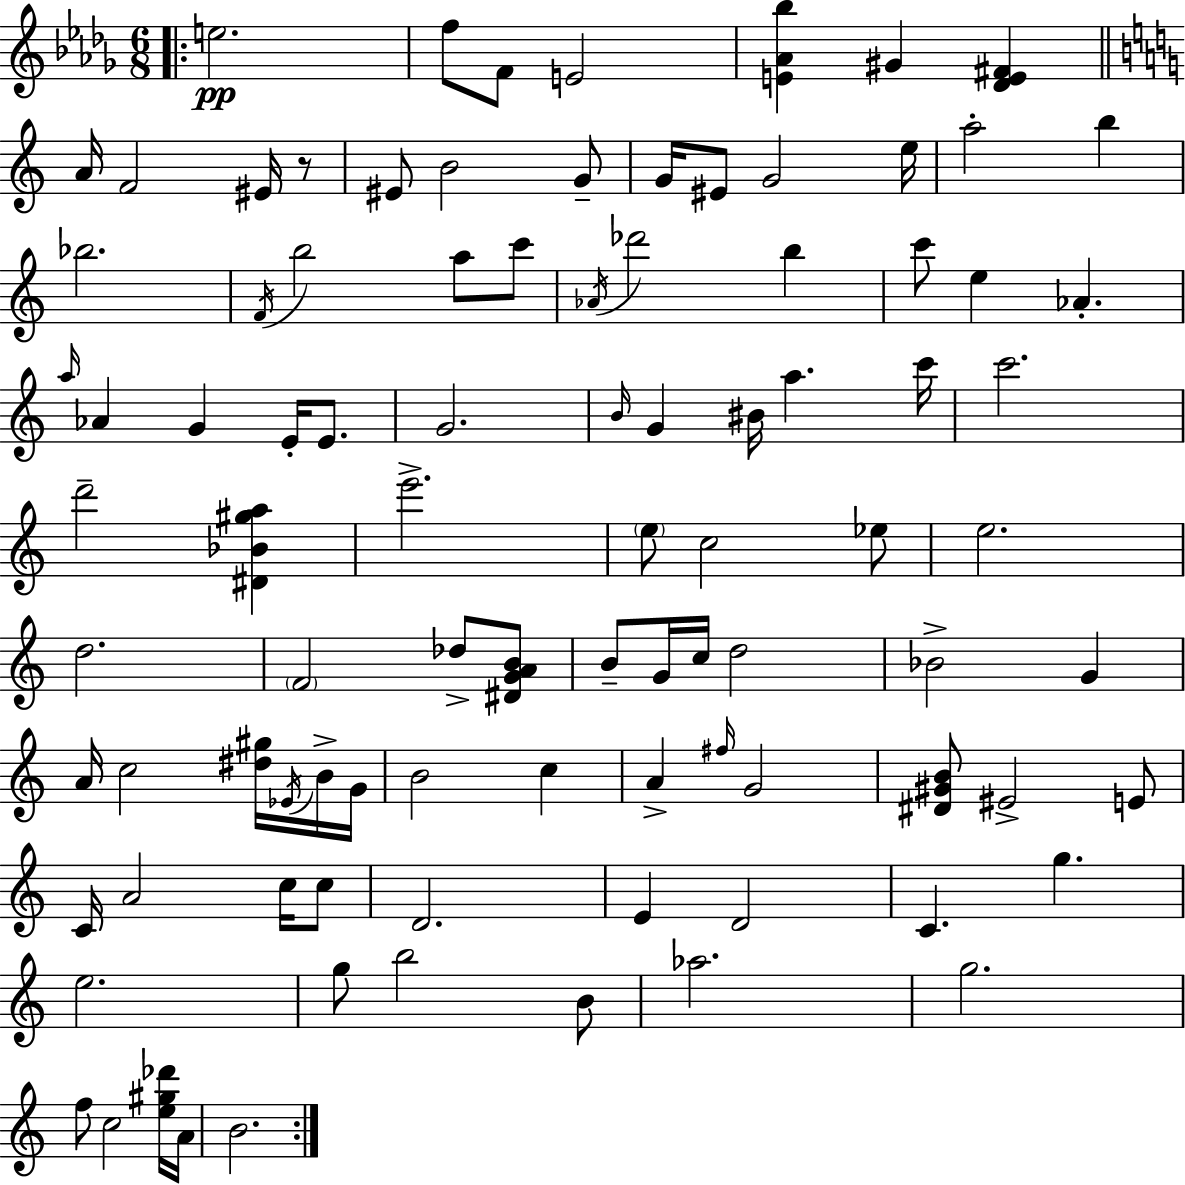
{
  \clef treble
  \numericTimeSignature
  \time 6/8
  \key bes \minor
  \repeat volta 2 { \bar ".|:" e''2.\pp | f''8 f'8 e'2 | <e' aes' bes''>4 gis'4 <des' e' fis'>4 | \bar "||" \break \key c \major a'16 f'2 eis'16 r8 | eis'8 b'2 g'8-- | g'16 eis'8 g'2 e''16 | a''2-. b''4 | \break bes''2. | \acciaccatura { f'16 } b''2 a''8 c'''8 | \acciaccatura { aes'16 } des'''2 b''4 | c'''8 e''4 aes'4.-. | \break \grace { a''16 } aes'4 g'4 e'16-. e'8. | g'2. | \grace { b'16 } g'4 bis'16 a''4. c'''16 | c'''2. | \break d'''2-- <dis' bes' gis'' a''>4 | e'''2.-> | \parenthesize e''8 c''2 ees''8 | e''2. | \break d''2. | \parenthesize f'2 des''8-> <dis' g' a' b'>8 | b'8-- g'16 c''16 d''2 | bes'2-> g'4 | \break a'16 c''2 <dis'' gis''>16 \acciaccatura { ees'16 } b'16-> g'16 | b'2 c''4 | a'4-> \grace { fis''16 } g'2 | <dis' gis' b'>8 eis'2-> e'8 | \break c'16 a'2 c''16 c''8 | d'2. | e'4 d'2 | c'4. g''4. | \break e''2. | g''8 b''2 b'8 | aes''2. | g''2. | \break f''8 c''2 <e'' gis'' des'''>16 a'16 | b'2. | }
}